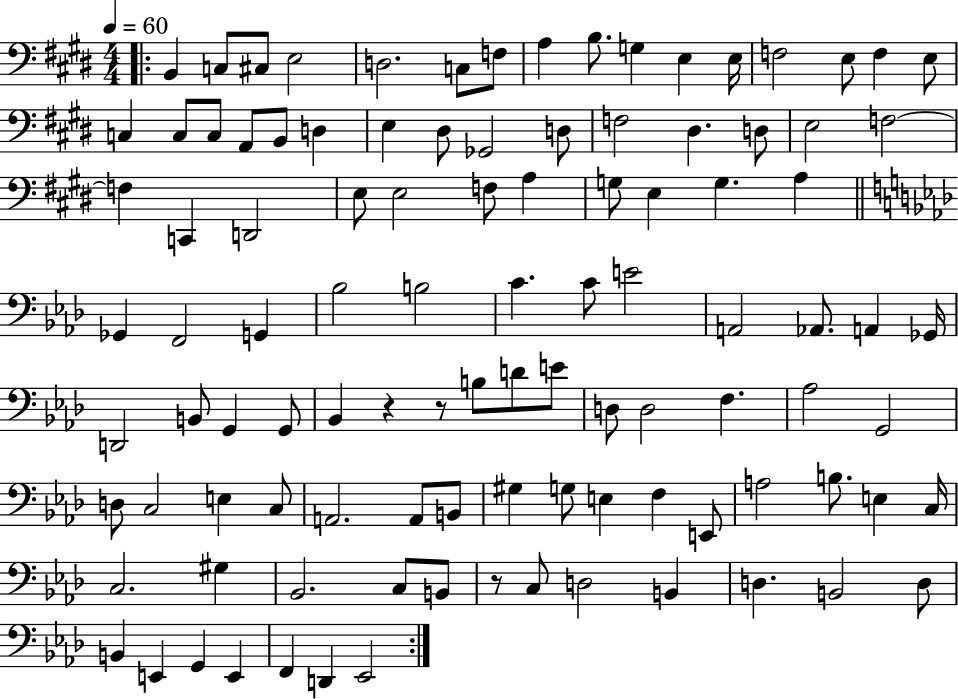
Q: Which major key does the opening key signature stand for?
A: E major